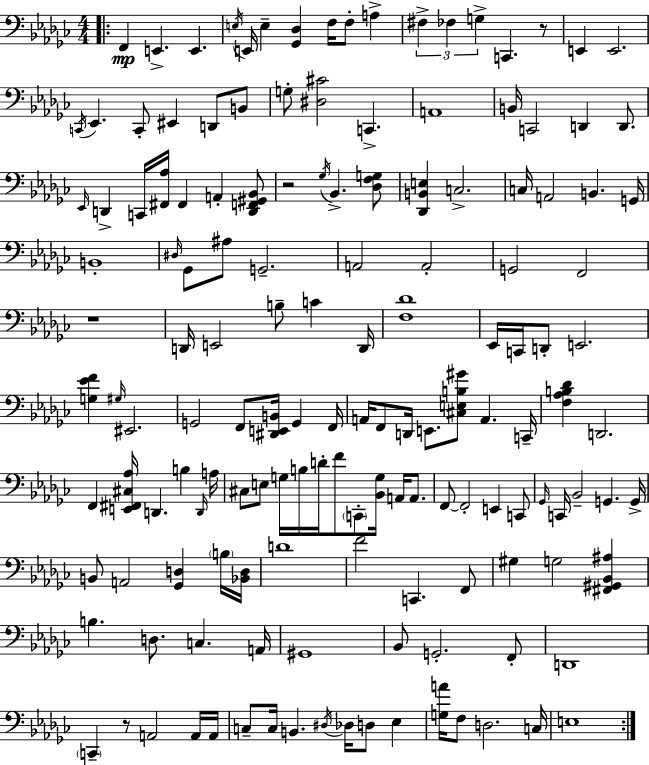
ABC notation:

X:1
T:
M:4/4
L:1/8
K:Ebm clef=bass
|: !mp!F,,2 !accent!=E,,3 =E,,3 | {/=E,/2} =E,,/2 !tenuto!=E,2 [G,,D,]2 F,/2 .F, !accent!=A,2 | (3!accent!^F,2 _F,2 !accent!=G,2 =C,,3 z | =E,,2 =E,,6 |
{/=C,,/2} E,,3 .=C,, ^E,,2 =D,, =B,, | .=G, [^D,^C]4 !accent!=C,,3 | =A,,8 | =B,,/2 =C,,4 =D,,2 =D,,3/2 |
{E,,/2} !accent!=D,,2 =C,,/2 [^F,,A,]/2 ^F,,2 .=A,,2 [=D,,=F,,^G,,B,,] | z4 {/G,/2} !accent!B,,3 [D,F,=G,] | [D,,=B,,=E,]2 !accent!=C,6 | =C,/2 =A,,4 =B,,3 =G,,/2 |
.=B,,8 | {^D,/2} G,, ^A, !tenuto!=G,,6 | =A,,4 .=A,,4 | =G,,4 F,,4 |
z8 | =D,,/2 =E,,4 !tenuto!=B, =C2 =D,,/2 | [F,D]8 | E,,/2 =C,,/2 .=D,, =E,,6 |
[=G,EF]2 {^G,/2} ^E,,6 | =G,,4 F,, [^D,,=E,,=B,,]/2 =G,,2 F,,/2 | =A,,/2 F,, =D,,/2 =E,,3/2 [^C,=E,=B,^G] =A,,3 !tenuto!=C,,/2 | [F,A,=B,D]2 =D,,6 |
F,,2 [=E,,^F,,^C,A,]/2 =D,,3 =B,2 {=D,,/2} =A,/2 | ^C, =E, =G,/2 =B,/2 .=D/2 F .=C,, [_B,,=G,]/2 =A,,/2 =A,,3/2 | F,,- .F,,4 =E,,2 =C,, | {G,,/2} =C,,/2 !tenuto!B,,4 =G,,3 !accent!=G,,/2 |
=B,, =A,,4 [G,,=D,]2 =B,/2 [_B,,=D,]/2 | =D8 | F4 =C,,3 F,, | ^G,2 =G,4 [^F,,^G,,B,,^A,]2 |
=B,3 =D,3/2 =C,3 =A,,/2 | ^G,,8 | B,, .=G,,6 .F,, | =D,,8 |
!tenuto!=C,,2 z =A,,4 =A,,/2 =A,,/2 | !tenuto!=C, =C,/2 =B,,3 {/^D,/2} _D,/2 =D, E,2 | [=G,=A]/2 F, =D,6 =C,/2 | =E,8 :|